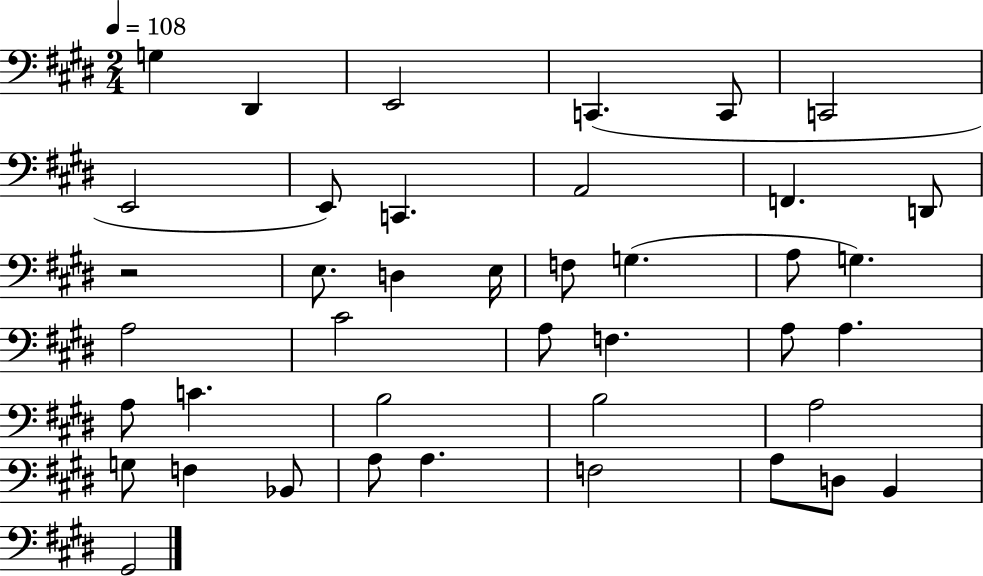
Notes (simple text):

G3/q D#2/q E2/h C2/q. C2/e C2/h E2/h E2/e C2/q. A2/h F2/q. D2/e R/h E3/e. D3/q E3/s F3/e G3/q. A3/e G3/q. A3/h C#4/h A3/e F3/q. A3/e A3/q. A3/e C4/q. B3/h B3/h A3/h G3/e F3/q Bb2/e A3/e A3/q. F3/h A3/e D3/e B2/q G#2/h